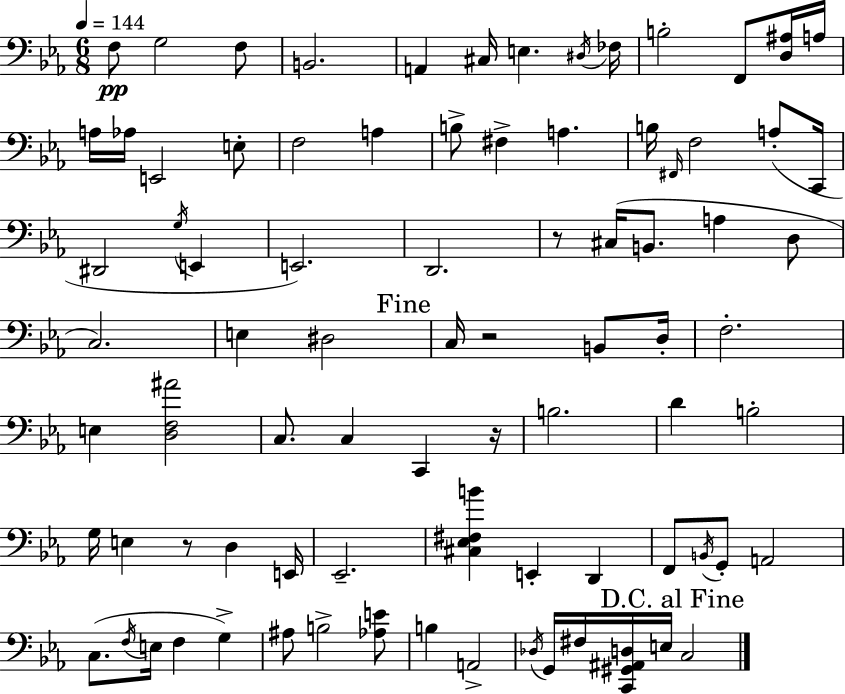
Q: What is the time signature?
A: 6/8